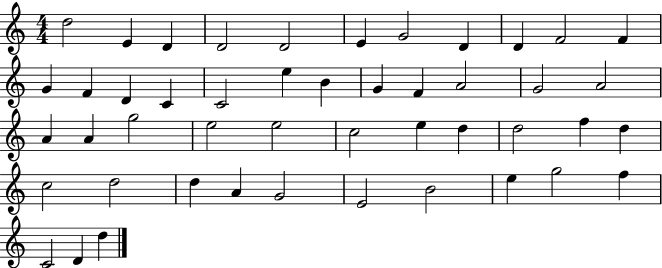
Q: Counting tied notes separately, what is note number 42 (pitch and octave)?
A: E5